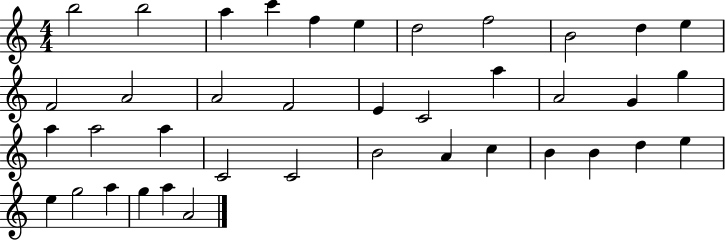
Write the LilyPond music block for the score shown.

{
  \clef treble
  \numericTimeSignature
  \time 4/4
  \key c \major
  b''2 b''2 | a''4 c'''4 f''4 e''4 | d''2 f''2 | b'2 d''4 e''4 | \break f'2 a'2 | a'2 f'2 | e'4 c'2 a''4 | a'2 g'4 g''4 | \break a''4 a''2 a''4 | c'2 c'2 | b'2 a'4 c''4 | b'4 b'4 d''4 e''4 | \break e''4 g''2 a''4 | g''4 a''4 a'2 | \bar "|."
}